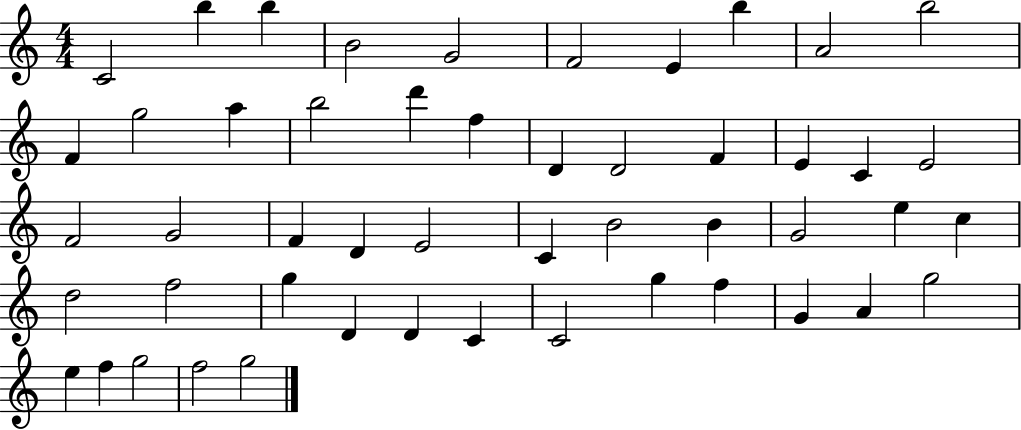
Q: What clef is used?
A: treble